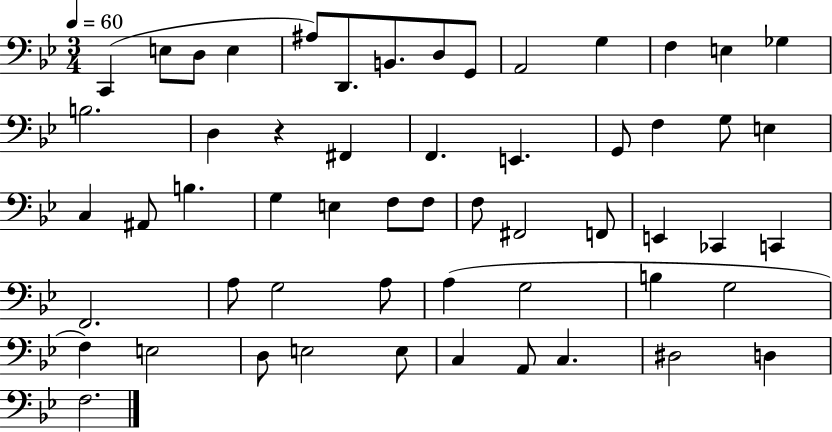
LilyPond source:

{
  \clef bass
  \numericTimeSignature
  \time 3/4
  \key bes \major
  \tempo 4 = 60
  c,4( e8 d8 e4 | ais8) d,8. b,8. d8 g,8 | a,2 g4 | f4 e4 ges4 | \break b2. | d4 r4 fis,4 | f,4. e,4. | g,8 f4 g8 e4 | \break c4 ais,8 b4. | g4 e4 f8 f8 | f8 fis,2 f,8 | e,4 ces,4 c,4 | \break f,2. | a8 g2 a8 | a4( g2 | b4 g2 | \break f4) e2 | d8 e2 e8 | c4 a,8 c4. | dis2 d4 | \break f2. | \bar "|."
}